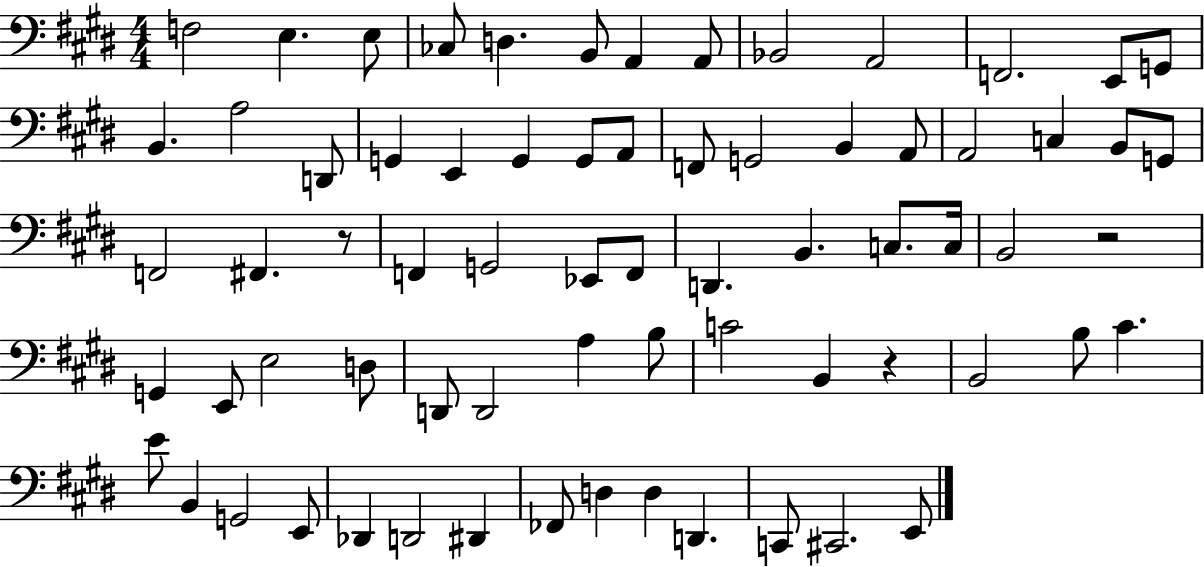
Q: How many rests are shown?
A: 3